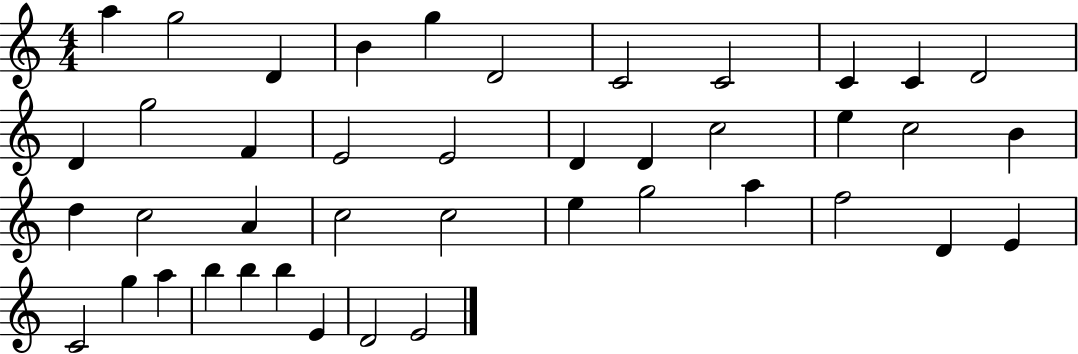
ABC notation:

X:1
T:
M:4/4
L:1/8
K:C
a2 g4 D2 | B2 g2 D4 | C4 C4 | C2 C2 D4 |
D2 g4 F2 | E4 E4 | D2 D2 c4 | e2 c4 B2 |
d2 c4 A2 | c4 c4 | e2 g4 a2 | f4 D2 E2 |
C4 g2 a2 | b2 b2 b2 E2 | D4 E4 |]